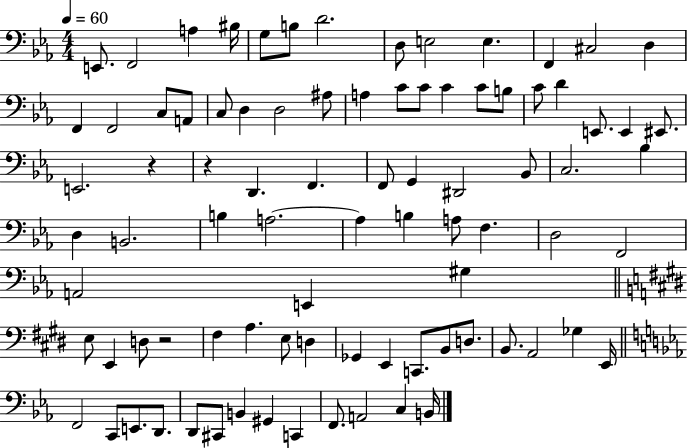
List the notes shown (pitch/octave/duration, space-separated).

E2/e. F2/h A3/q B#3/s G3/e B3/e D4/h. D3/e E3/h E3/q. F2/q C#3/h D3/q F2/q F2/h C3/e A2/e C3/e D3/q D3/h A#3/e A3/q C4/e C4/e C4/q C4/e B3/e C4/e D4/q E2/e. E2/q E#2/e. E2/h. R/q R/q D2/q. F2/q. F2/e G2/q D#2/h Bb2/e C3/h. Bb3/q D3/q B2/h. B3/q A3/h. A3/q B3/q A3/e F3/q. D3/h F2/h A2/h E2/q G#3/q E3/e E2/q D3/e R/h F#3/q A3/q. E3/e D3/q Gb2/q E2/q C2/e. B2/e D3/e. B2/e. A2/h Gb3/q E2/s F2/h C2/e E2/e. D2/e. D2/e C#2/e B2/q G#2/q C2/q F2/e. A2/h C3/q B2/s